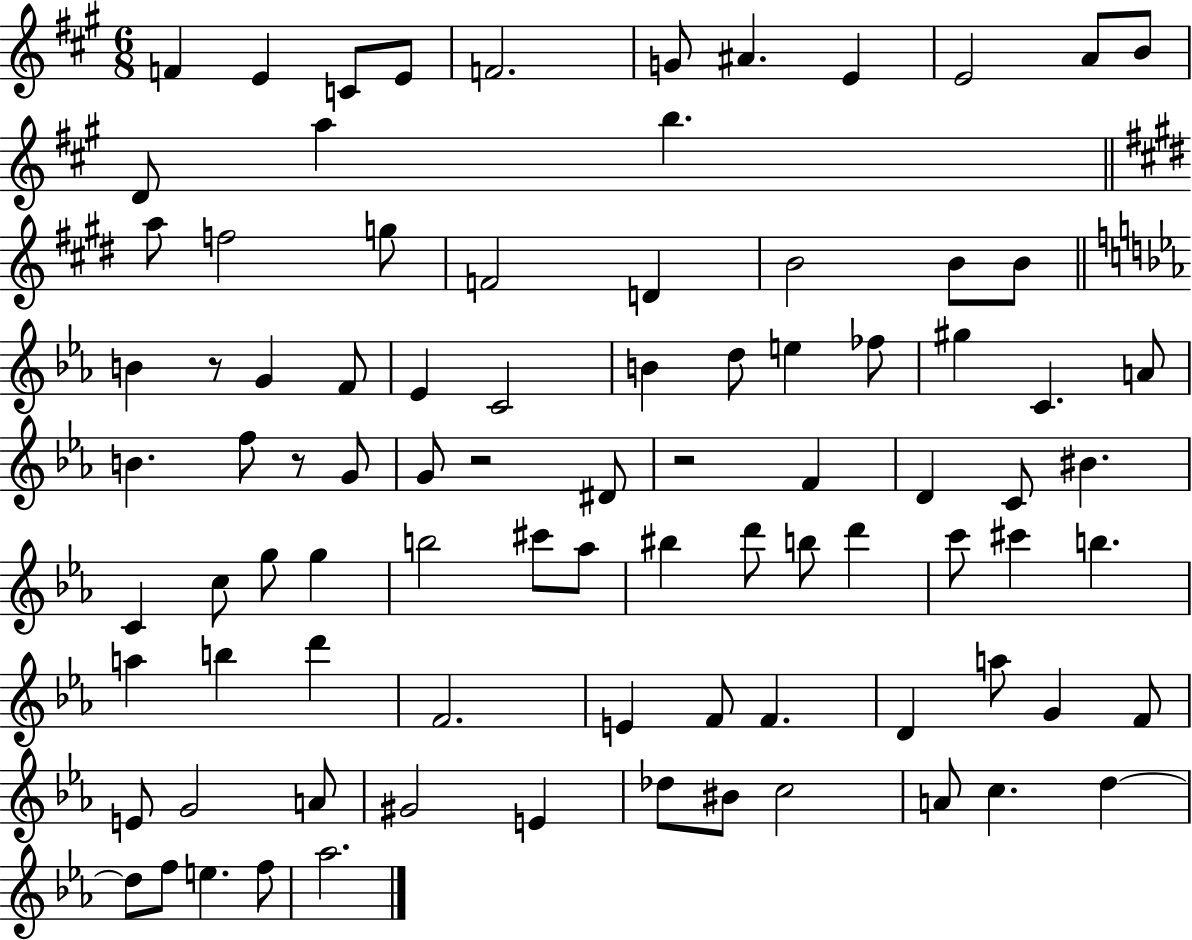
F4/q E4/q C4/e E4/e F4/h. G4/e A#4/q. E4/q E4/h A4/e B4/e D4/e A5/q B5/q. A5/e F5/h G5/e F4/h D4/q B4/h B4/e B4/e B4/q R/e G4/q F4/e Eb4/q C4/h B4/q D5/e E5/q Fb5/e G#5/q C4/q. A4/e B4/q. F5/e R/e G4/e G4/e R/h D#4/e R/h F4/q D4/q C4/e B#4/q. C4/q C5/e G5/e G5/q B5/h C#6/e Ab5/e B#5/q D6/e B5/e D6/q C6/e C#6/q B5/q. A5/q B5/q D6/q F4/h. E4/q F4/e F4/q. D4/q A5/e G4/q F4/e E4/e G4/h A4/e G#4/h E4/q Db5/e B#4/e C5/h A4/e C5/q. D5/q D5/e F5/e E5/q. F5/e Ab5/h.